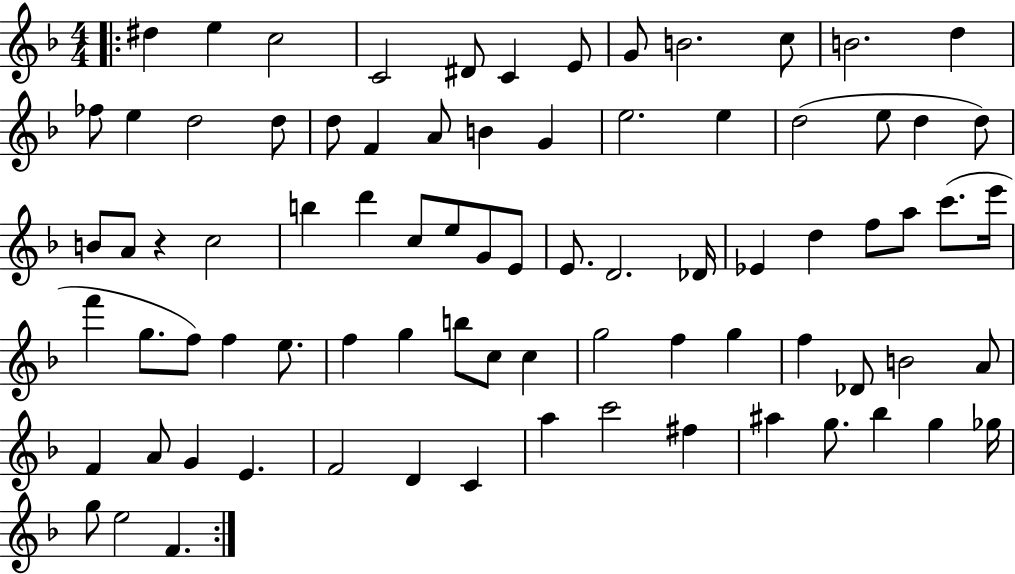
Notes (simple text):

D#5/q E5/q C5/h C4/h D#4/e C4/q E4/e G4/e B4/h. C5/e B4/h. D5/q Fb5/e E5/q D5/h D5/e D5/e F4/q A4/e B4/q G4/q E5/h. E5/q D5/h E5/e D5/q D5/e B4/e A4/e R/q C5/h B5/q D6/q C5/e E5/e G4/e E4/e E4/e. D4/h. Db4/s Eb4/q D5/q F5/e A5/e C6/e. E6/s F6/q G5/e. F5/e F5/q E5/e. F5/q G5/q B5/e C5/e C5/q G5/h F5/q G5/q F5/q Db4/e B4/h A4/e F4/q A4/e G4/q E4/q. F4/h D4/q C4/q A5/q C6/h F#5/q A#5/q G5/e. Bb5/q G5/q Gb5/s G5/e E5/h F4/q.